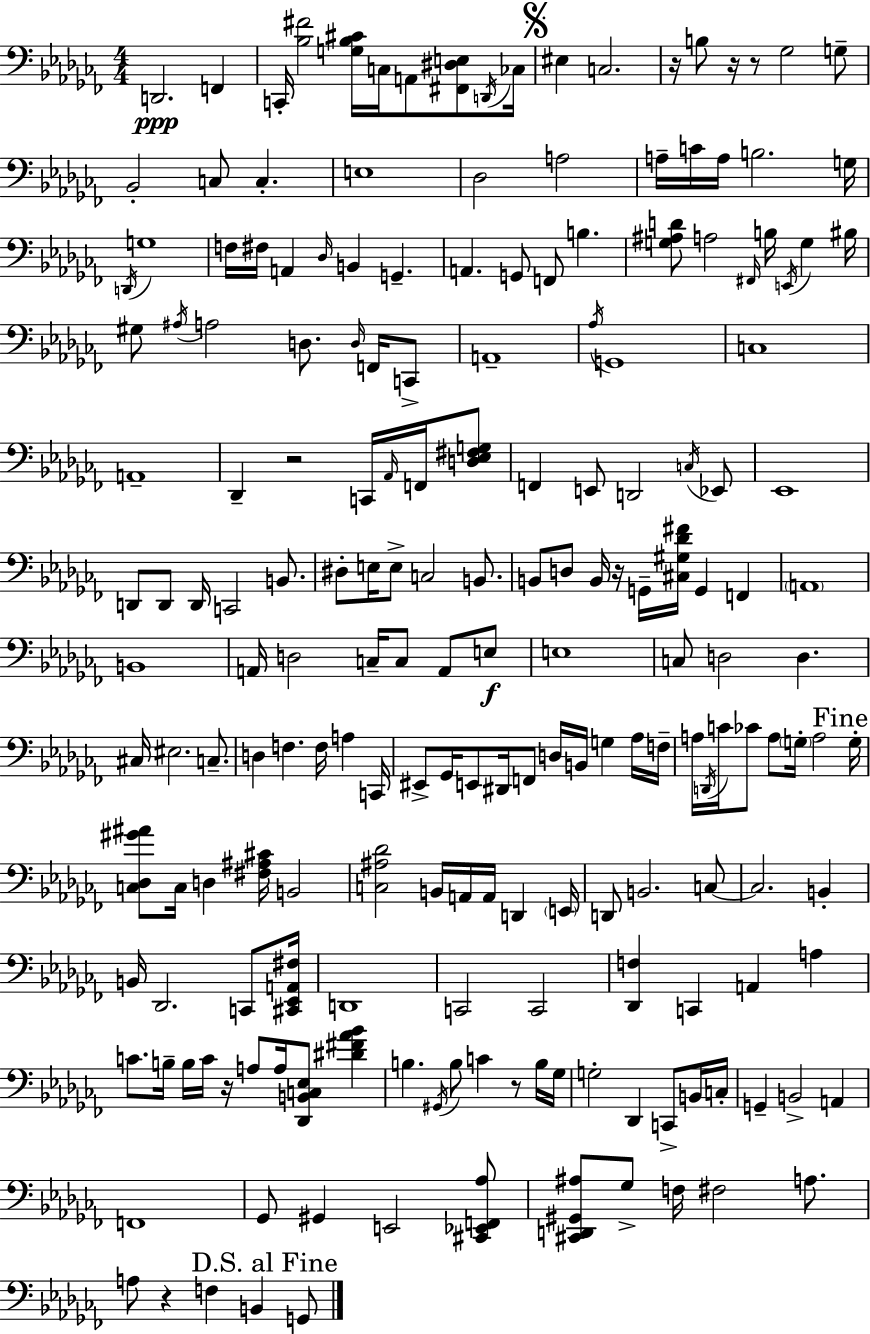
X:1
T:
M:4/4
L:1/8
K:Abm clef=bass
!ppp!=D,,6 =F,,2 | .=C,,/2 [B,^F]4 [=G,B,^C]/2 =C,/2 =A,, [^F,,^D,=E,] {/=D,,/2} _C,/2 !segno!| ^E,2 =C,6 | z/2 =B, z/2 z G,4 !tenuto!=G, |
.B,,4 =C, .=C,3 | =E,8 | D,4 =A,4 | !tenuto!=A,/2 =C/2 =A,/2 =B,6 =G,/2 |
{/=D,,/2} =G,8 | =F,/2 ^F,/2 =A,,2 {D,/2} =B,,2 !tenuto!=G,,3 | =A,,3 =G,, =F,, =B,3 | [=G,^A,=D] =A,4 {^F,,/2} =B,/2 {/=E,,/2} =G,2 ^B,/2 |
^G, {/^A,/2} =A,4 =D,3/2 {=D,/2} =F,,/2 !accent!=C,, | !tenuto!=A,,8 | {/A,/2} =G,,8 | =C,8 |
!tenuto!=A,,8 | !tenuto!D,,2 z4 =C,,/2 {A,,/2} =F,,/2 [=D,E,^F,=G,] | =F,,2 =E,, =D,,4 {/=C,/2} _E,, | E,,8 |
=D,, =D,, =D,,/2 =C,,4 =B,,3/2 | .^D, =E,/2 !accent!=E, =C,4 =B,,3/2 | =B,, =D, =B,,/2 z/2 !tenuto!=G,,/2 [^C,^G,_D^F]/2 =G,,2 =F,,2 | =A,,8 |
=B,,8 | =A,,/2 =D,4 !tenuto!=C,/2 =C, =A,, !f!=E, | =E,8 | =C, =D,4 =D,3 |
^C,/2 ^E,6 !tenuto!=C,3/2 | =D,2 =F,3 =F,/2 =A,2 =C,,/2 | !accent!^E,, G,,/2 =E,, ^D,,/2 =F,, =D,/2 =B,,/2 =G,2 A,/2 !tenuto!=F,/2 | =A,/2 {/=D,,/2} =C/2 _C =A, .=G,/2 =A,4 .=G,/2 "^Fine"|
[=C,D,^G^A] =C,/2 =D,2 [^F,^A,^C]/2 =B,,4 | [=C,^A,D]4 =B,,/2 =A,,/2 =A,,/2 =D,,2 =E,,/2 | =D,, =B,,6 =C,- | =C,6 .=B,,2 |
=B,,/2 D,,6 =C,, [^C,,E,,=A,,^F,]/2 | =D,,8 | =C,,4 =C,,4 | [D,,=F,]2 =C,,2 =A,,2 =A,2 |
=C3/2 !tenuto!=B,/2 =B,/2 =C/2 z/2 =A, =A,/2 [D,,=B,,=C,E,] [^D^F_A_B]2 | =B,3 {/^G,,/2} =B, =C2 z =B,/2 _G,/2 | .=G,4 D,,2 !accent!=C,, =B,,/2 .=C,/2 | !tenuto!=G,,2 !accent!=B,,4 =A,,2 |
=F,,8 | G,, ^G,,2 =E,,4 [^C,,_E,,=F,,A,] | [^C,,=D,,^G,,^A,] !accent!_G, =F,/2 ^F,4 =A,3/2 | =A, z2 =F,2 =B,,2 =G,, "^D.S. al Fine"|]